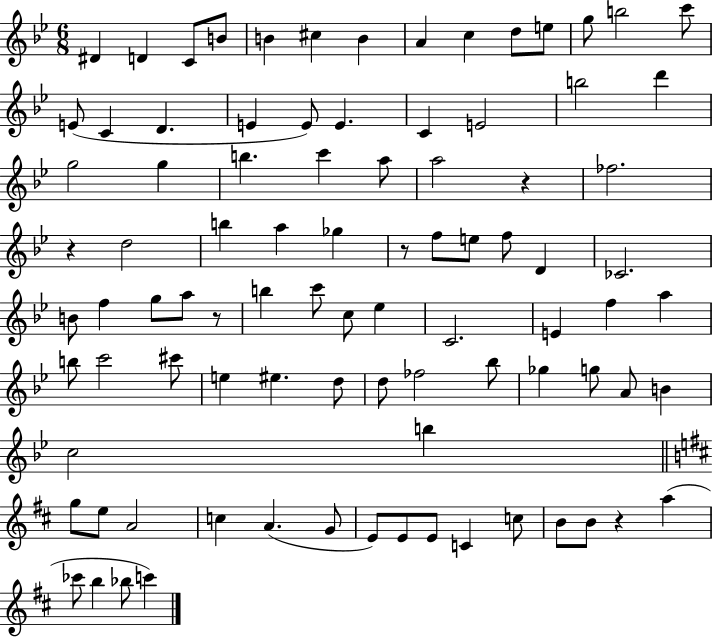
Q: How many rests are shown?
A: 5